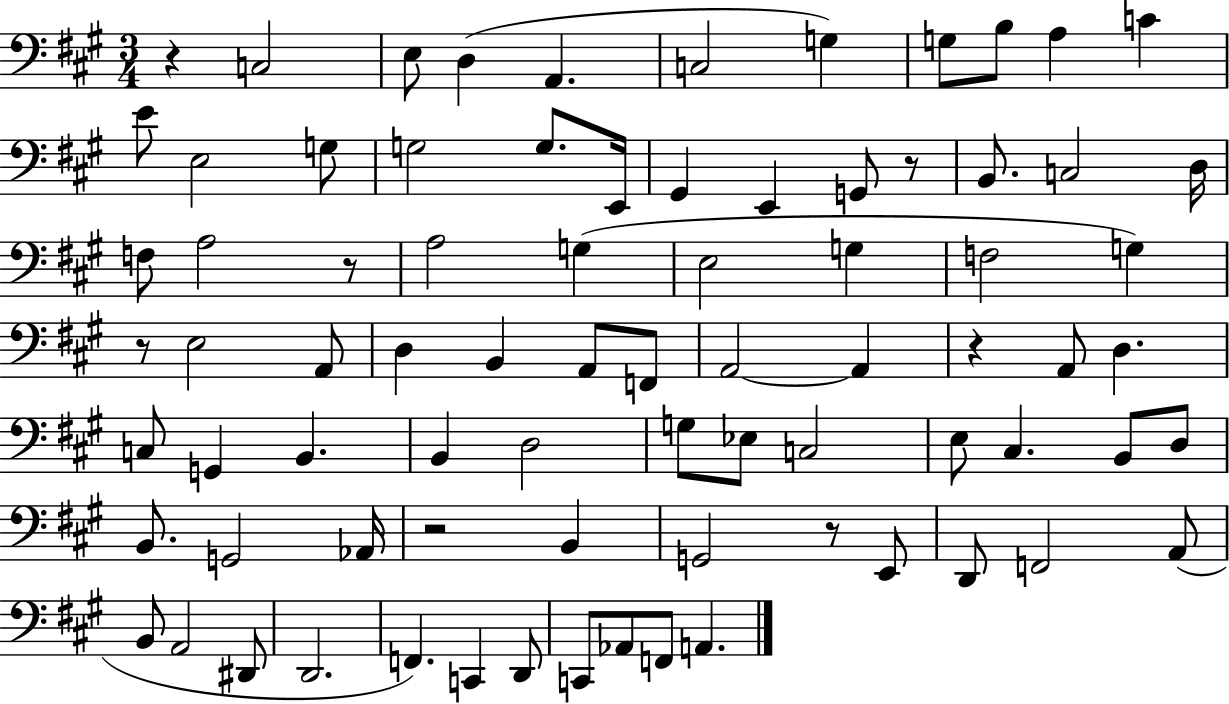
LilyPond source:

{
  \clef bass
  \numericTimeSignature
  \time 3/4
  \key a \major
  r4 c2 | e8 d4( a,4. | c2 g4) | g8 b8 a4 c'4 | \break e'8 e2 g8 | g2 g8. e,16 | gis,4 e,4 g,8 r8 | b,8. c2 d16 | \break f8 a2 r8 | a2 g4( | e2 g4 | f2 g4) | \break r8 e2 a,8 | d4 b,4 a,8 f,8 | a,2~ a,4 | r4 a,8 d4. | \break c8 g,4 b,4. | b,4 d2 | g8 ees8 c2 | e8 cis4. b,8 d8 | \break b,8. g,2 aes,16 | r2 b,4 | g,2 r8 e,8 | d,8 f,2 a,8( | \break b,8 a,2 dis,8 | d,2. | f,4.) c,4 d,8 | c,8 aes,8 f,8 a,4. | \break \bar "|."
}